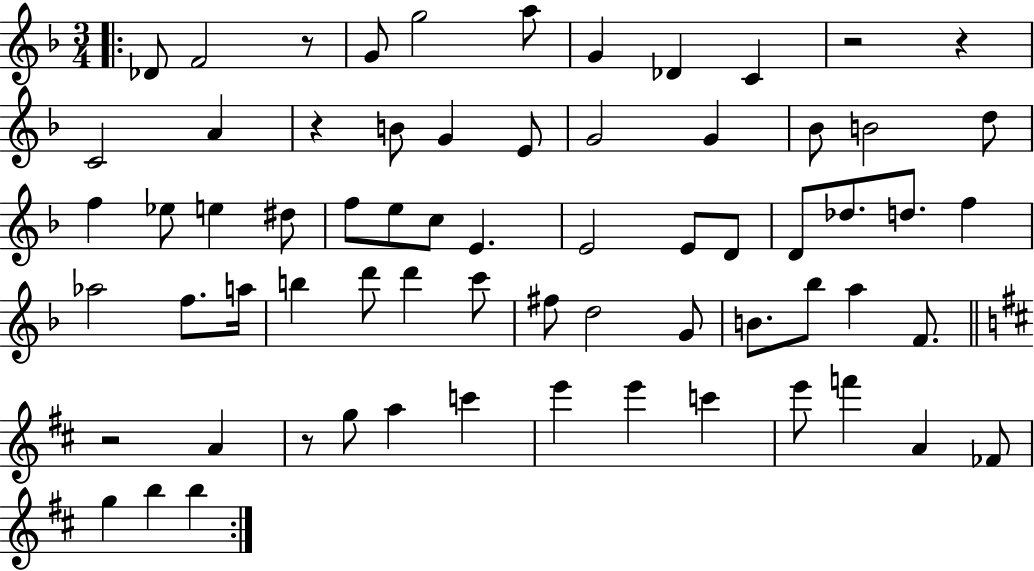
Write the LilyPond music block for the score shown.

{
  \clef treble
  \numericTimeSignature
  \time 3/4
  \key f \major
  \repeat volta 2 { \bar ".|:" des'8 f'2 r8 | g'8 g''2 a''8 | g'4 des'4 c'4 | r2 r4 | \break c'2 a'4 | r4 b'8 g'4 e'8 | g'2 g'4 | bes'8 b'2 d''8 | \break f''4 ees''8 e''4 dis''8 | f''8 e''8 c''8 e'4. | e'2 e'8 d'8 | d'8 des''8. d''8. f''4 | \break aes''2 f''8. a''16 | b''4 d'''8 d'''4 c'''8 | fis''8 d''2 g'8 | b'8. bes''8 a''4 f'8. | \break \bar "||" \break \key b \minor r2 a'4 | r8 g''8 a''4 c'''4 | e'''4 e'''4 c'''4 | e'''8 f'''4 a'4 fes'8 | \break g''4 b''4 b''4 | }
}